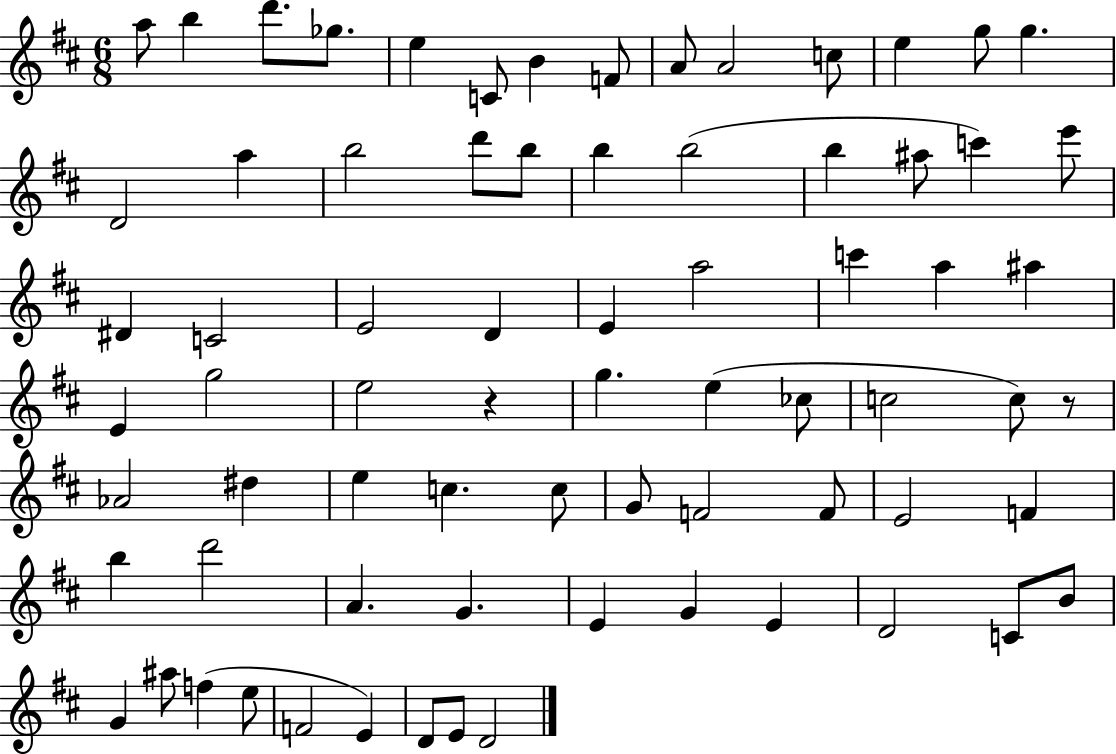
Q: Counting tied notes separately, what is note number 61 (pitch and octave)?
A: C4